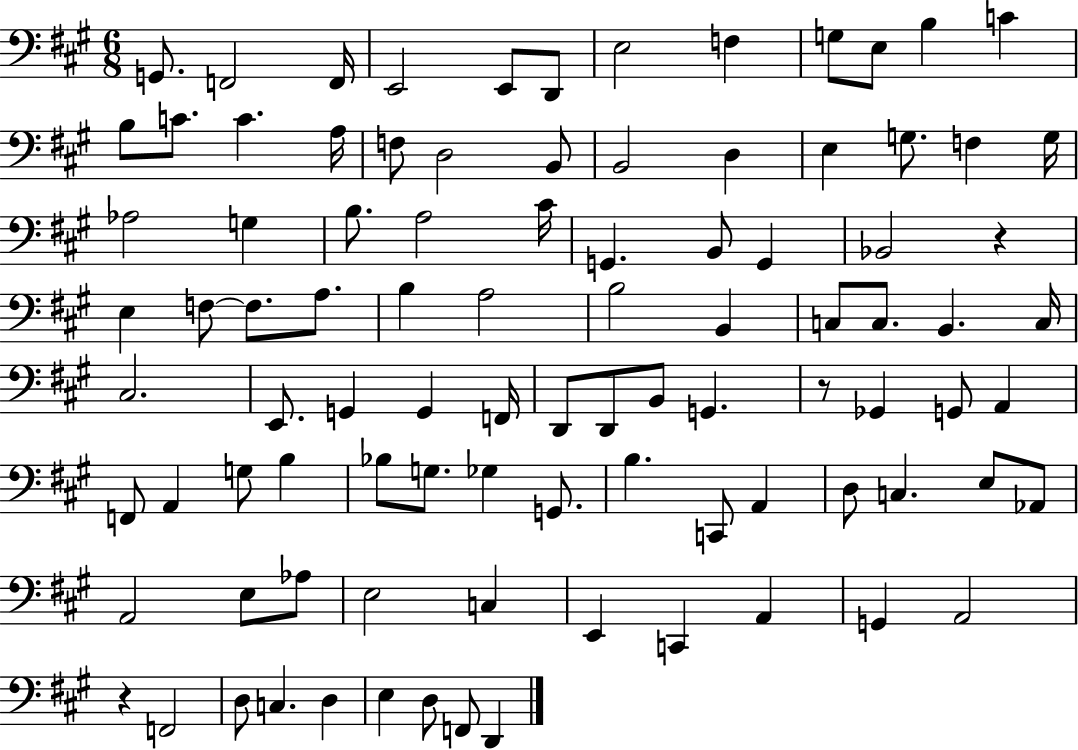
{
  \clef bass
  \numericTimeSignature
  \time 6/8
  \key a \major
  g,8. f,2 f,16 | e,2 e,8 d,8 | e2 f4 | g8 e8 b4 c'4 | \break b8 c'8. c'4. a16 | f8 d2 b,8 | b,2 d4 | e4 g8. f4 g16 | \break aes2 g4 | b8. a2 cis'16 | g,4. b,8 g,4 | bes,2 r4 | \break e4 f8~ f8. a8. | b4 a2 | b2 b,4 | c8 c8. b,4. c16 | \break cis2. | e,8. g,4 g,4 f,16 | d,8 d,8 b,8 g,4. | r8 ges,4 g,8 a,4 | \break f,8 a,4 g8 b4 | bes8 g8. ges4 g,8. | b4. c,8 a,4 | d8 c4. e8 aes,8 | \break a,2 e8 aes8 | e2 c4 | e,4 c,4 a,4 | g,4 a,2 | \break r4 f,2 | d8 c4. d4 | e4 d8 f,8 d,4 | \bar "|."
}